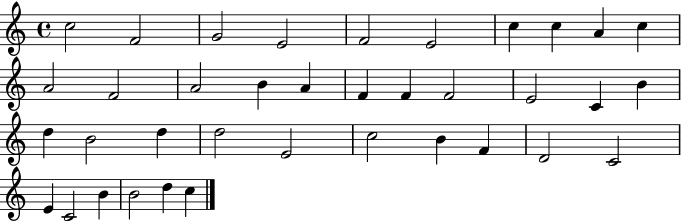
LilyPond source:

{
  \clef treble
  \time 4/4
  \defaultTimeSignature
  \key c \major
  c''2 f'2 | g'2 e'2 | f'2 e'2 | c''4 c''4 a'4 c''4 | \break a'2 f'2 | a'2 b'4 a'4 | f'4 f'4 f'2 | e'2 c'4 b'4 | \break d''4 b'2 d''4 | d''2 e'2 | c''2 b'4 f'4 | d'2 c'2 | \break e'4 c'2 b'4 | b'2 d''4 c''4 | \bar "|."
}